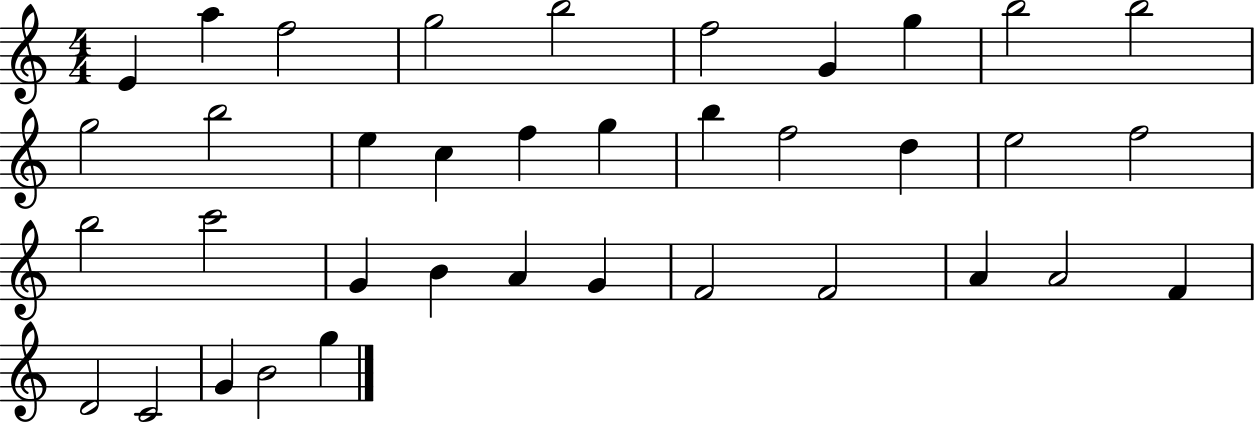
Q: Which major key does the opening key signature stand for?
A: C major